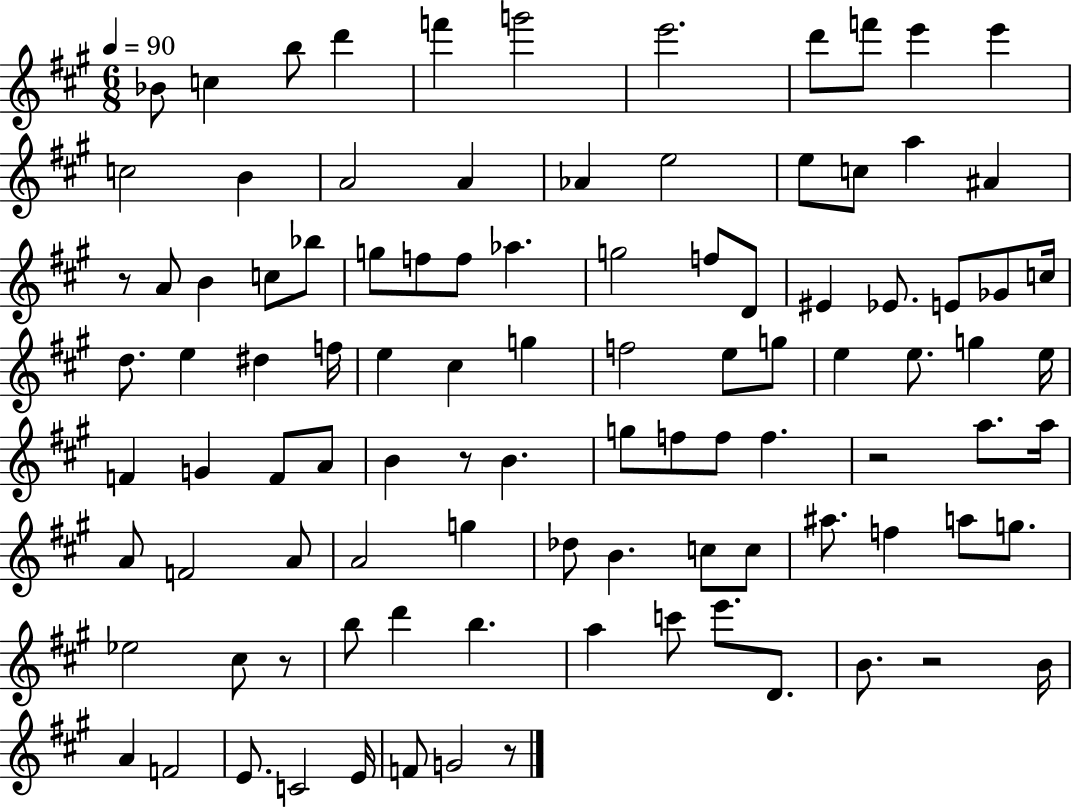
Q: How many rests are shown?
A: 6